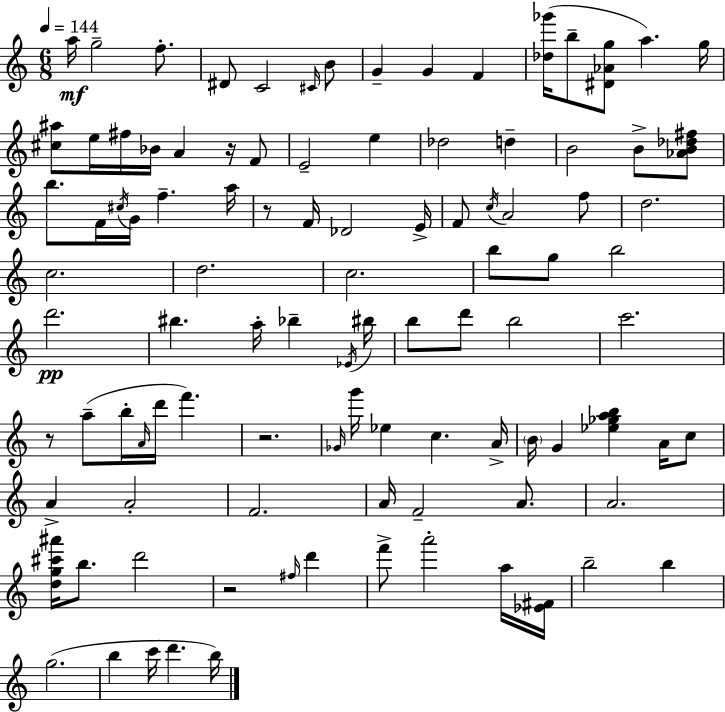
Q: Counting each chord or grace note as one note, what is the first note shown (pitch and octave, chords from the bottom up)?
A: A5